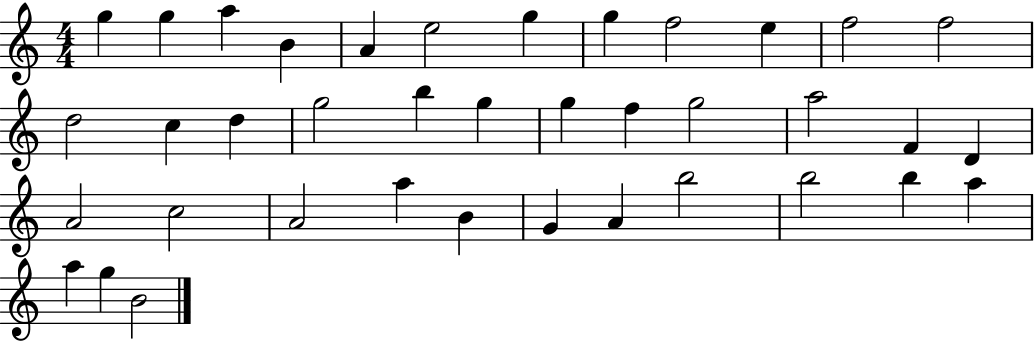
{
  \clef treble
  \numericTimeSignature
  \time 4/4
  \key c \major
  g''4 g''4 a''4 b'4 | a'4 e''2 g''4 | g''4 f''2 e''4 | f''2 f''2 | \break d''2 c''4 d''4 | g''2 b''4 g''4 | g''4 f''4 g''2 | a''2 f'4 d'4 | \break a'2 c''2 | a'2 a''4 b'4 | g'4 a'4 b''2 | b''2 b''4 a''4 | \break a''4 g''4 b'2 | \bar "|."
}